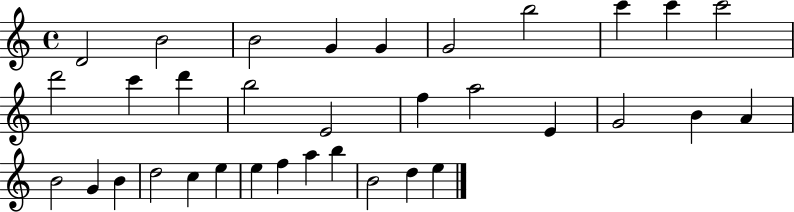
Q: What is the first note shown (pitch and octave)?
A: D4